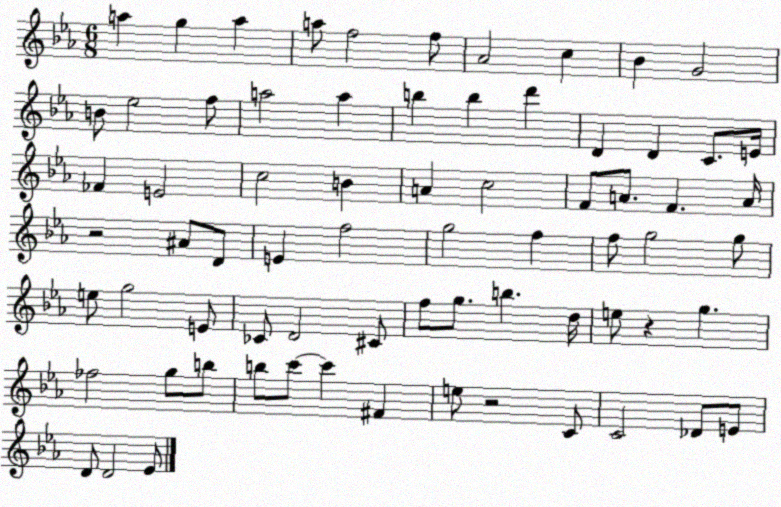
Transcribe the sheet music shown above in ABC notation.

X:1
T:
M:6/8
L:1/8
K:Eb
=a2 g2 =a2 | =a f4 f | A4 c2 | B2 G4 |
=B e4 f | =a4 =a2 | =b2 =b2 d'2 | D2 D2 C3/2 =E/2 |
_F2 =E4 | c4 =B2 | =A2 c4 | F =A3/2 F3 =A/2 |
z4 ^A D | =E2 f4 | g4 f2 | f g4 g |
=e g4 =E | _C D4 ^C | f g3/2 =b3 d/2 | =e z2 g3 |
_f4 g =b | =b c'- c'2 ^F2 | =e z4 C | C4 _D =E |
D D4 E |]